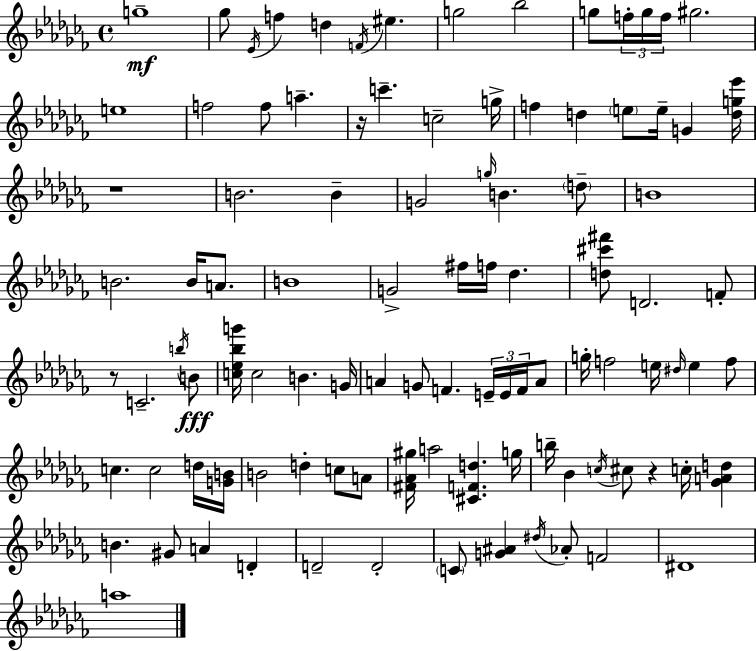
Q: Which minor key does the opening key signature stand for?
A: Ab minor